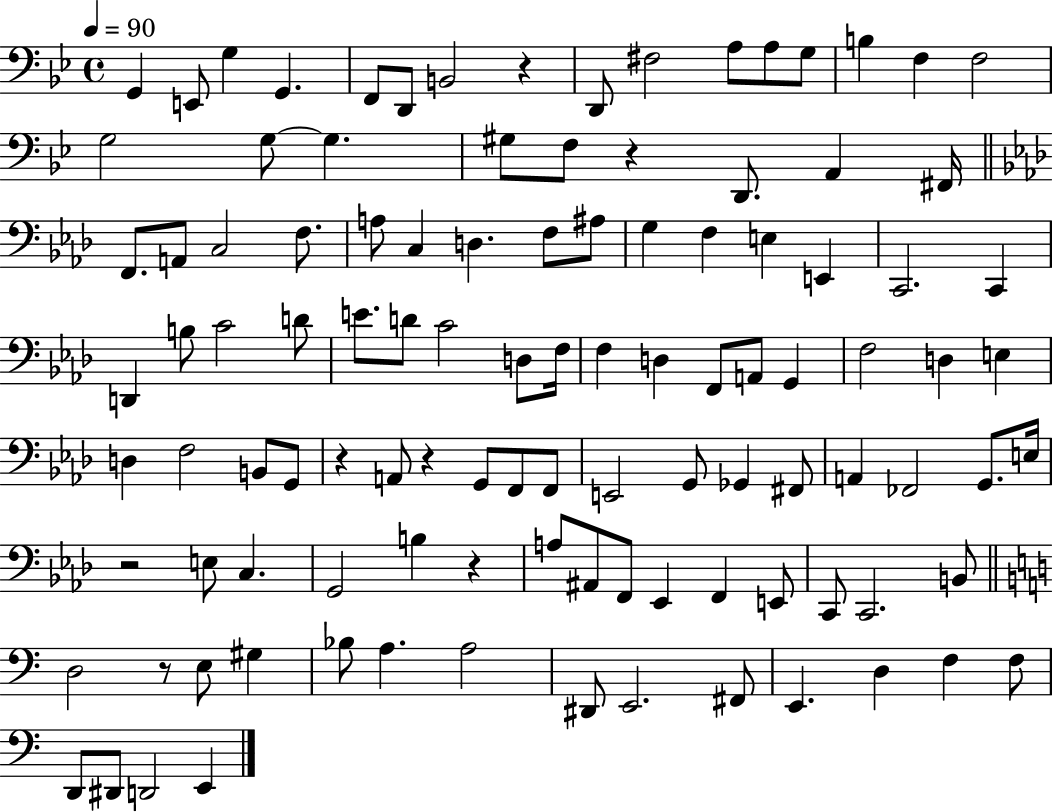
G2/q E2/e G3/q G2/q. F2/e D2/e B2/h R/q D2/e F#3/h A3/e A3/e G3/e B3/q F3/q F3/h G3/h G3/e G3/q. G#3/e F3/e R/q D2/e. A2/q F#2/s F2/e. A2/e C3/h F3/e. A3/e C3/q D3/q. F3/e A#3/e G3/q F3/q E3/q E2/q C2/h. C2/q D2/q B3/e C4/h D4/e E4/e. D4/e C4/h D3/e F3/s F3/q D3/q F2/e A2/e G2/q F3/h D3/q E3/q D3/q F3/h B2/e G2/e R/q A2/e R/q G2/e F2/e F2/e E2/h G2/e Gb2/q F#2/e A2/q Fb2/h G2/e. E3/s R/h E3/e C3/q. G2/h B3/q R/q A3/e A#2/e F2/e Eb2/q F2/q E2/e C2/e C2/h. B2/e D3/h R/e E3/e G#3/q Bb3/e A3/q. A3/h D#2/e E2/h. F#2/e E2/q. D3/q F3/q F3/e D2/e D#2/e D2/h E2/q